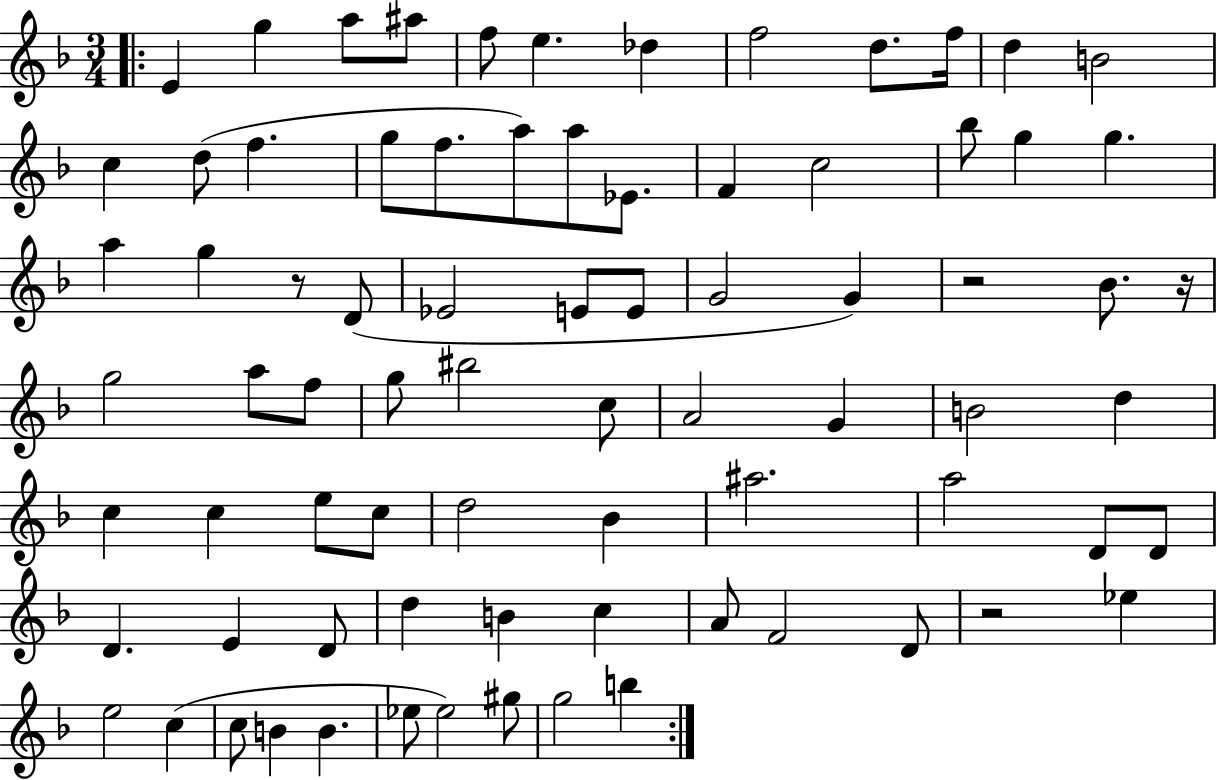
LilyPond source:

{
  \clef treble
  \numericTimeSignature
  \time 3/4
  \key f \major
  \repeat volta 2 { \bar ".|:" e'4 g''4 a''8 ais''8 | f''8 e''4. des''4 | f''2 d''8. f''16 | d''4 b'2 | \break c''4 d''8( f''4. | g''8 f''8. a''8) a''8 ees'8. | f'4 c''2 | bes''8 g''4 g''4. | \break a''4 g''4 r8 d'8( | ees'2 e'8 e'8 | g'2 g'4) | r2 bes'8. r16 | \break g''2 a''8 f''8 | g''8 bis''2 c''8 | a'2 g'4 | b'2 d''4 | \break c''4 c''4 e''8 c''8 | d''2 bes'4 | ais''2. | a''2 d'8 d'8 | \break d'4. e'4 d'8 | d''4 b'4 c''4 | a'8 f'2 d'8 | r2 ees''4 | \break e''2 c''4( | c''8 b'4 b'4. | ees''8 ees''2) gis''8 | g''2 b''4 | \break }
}